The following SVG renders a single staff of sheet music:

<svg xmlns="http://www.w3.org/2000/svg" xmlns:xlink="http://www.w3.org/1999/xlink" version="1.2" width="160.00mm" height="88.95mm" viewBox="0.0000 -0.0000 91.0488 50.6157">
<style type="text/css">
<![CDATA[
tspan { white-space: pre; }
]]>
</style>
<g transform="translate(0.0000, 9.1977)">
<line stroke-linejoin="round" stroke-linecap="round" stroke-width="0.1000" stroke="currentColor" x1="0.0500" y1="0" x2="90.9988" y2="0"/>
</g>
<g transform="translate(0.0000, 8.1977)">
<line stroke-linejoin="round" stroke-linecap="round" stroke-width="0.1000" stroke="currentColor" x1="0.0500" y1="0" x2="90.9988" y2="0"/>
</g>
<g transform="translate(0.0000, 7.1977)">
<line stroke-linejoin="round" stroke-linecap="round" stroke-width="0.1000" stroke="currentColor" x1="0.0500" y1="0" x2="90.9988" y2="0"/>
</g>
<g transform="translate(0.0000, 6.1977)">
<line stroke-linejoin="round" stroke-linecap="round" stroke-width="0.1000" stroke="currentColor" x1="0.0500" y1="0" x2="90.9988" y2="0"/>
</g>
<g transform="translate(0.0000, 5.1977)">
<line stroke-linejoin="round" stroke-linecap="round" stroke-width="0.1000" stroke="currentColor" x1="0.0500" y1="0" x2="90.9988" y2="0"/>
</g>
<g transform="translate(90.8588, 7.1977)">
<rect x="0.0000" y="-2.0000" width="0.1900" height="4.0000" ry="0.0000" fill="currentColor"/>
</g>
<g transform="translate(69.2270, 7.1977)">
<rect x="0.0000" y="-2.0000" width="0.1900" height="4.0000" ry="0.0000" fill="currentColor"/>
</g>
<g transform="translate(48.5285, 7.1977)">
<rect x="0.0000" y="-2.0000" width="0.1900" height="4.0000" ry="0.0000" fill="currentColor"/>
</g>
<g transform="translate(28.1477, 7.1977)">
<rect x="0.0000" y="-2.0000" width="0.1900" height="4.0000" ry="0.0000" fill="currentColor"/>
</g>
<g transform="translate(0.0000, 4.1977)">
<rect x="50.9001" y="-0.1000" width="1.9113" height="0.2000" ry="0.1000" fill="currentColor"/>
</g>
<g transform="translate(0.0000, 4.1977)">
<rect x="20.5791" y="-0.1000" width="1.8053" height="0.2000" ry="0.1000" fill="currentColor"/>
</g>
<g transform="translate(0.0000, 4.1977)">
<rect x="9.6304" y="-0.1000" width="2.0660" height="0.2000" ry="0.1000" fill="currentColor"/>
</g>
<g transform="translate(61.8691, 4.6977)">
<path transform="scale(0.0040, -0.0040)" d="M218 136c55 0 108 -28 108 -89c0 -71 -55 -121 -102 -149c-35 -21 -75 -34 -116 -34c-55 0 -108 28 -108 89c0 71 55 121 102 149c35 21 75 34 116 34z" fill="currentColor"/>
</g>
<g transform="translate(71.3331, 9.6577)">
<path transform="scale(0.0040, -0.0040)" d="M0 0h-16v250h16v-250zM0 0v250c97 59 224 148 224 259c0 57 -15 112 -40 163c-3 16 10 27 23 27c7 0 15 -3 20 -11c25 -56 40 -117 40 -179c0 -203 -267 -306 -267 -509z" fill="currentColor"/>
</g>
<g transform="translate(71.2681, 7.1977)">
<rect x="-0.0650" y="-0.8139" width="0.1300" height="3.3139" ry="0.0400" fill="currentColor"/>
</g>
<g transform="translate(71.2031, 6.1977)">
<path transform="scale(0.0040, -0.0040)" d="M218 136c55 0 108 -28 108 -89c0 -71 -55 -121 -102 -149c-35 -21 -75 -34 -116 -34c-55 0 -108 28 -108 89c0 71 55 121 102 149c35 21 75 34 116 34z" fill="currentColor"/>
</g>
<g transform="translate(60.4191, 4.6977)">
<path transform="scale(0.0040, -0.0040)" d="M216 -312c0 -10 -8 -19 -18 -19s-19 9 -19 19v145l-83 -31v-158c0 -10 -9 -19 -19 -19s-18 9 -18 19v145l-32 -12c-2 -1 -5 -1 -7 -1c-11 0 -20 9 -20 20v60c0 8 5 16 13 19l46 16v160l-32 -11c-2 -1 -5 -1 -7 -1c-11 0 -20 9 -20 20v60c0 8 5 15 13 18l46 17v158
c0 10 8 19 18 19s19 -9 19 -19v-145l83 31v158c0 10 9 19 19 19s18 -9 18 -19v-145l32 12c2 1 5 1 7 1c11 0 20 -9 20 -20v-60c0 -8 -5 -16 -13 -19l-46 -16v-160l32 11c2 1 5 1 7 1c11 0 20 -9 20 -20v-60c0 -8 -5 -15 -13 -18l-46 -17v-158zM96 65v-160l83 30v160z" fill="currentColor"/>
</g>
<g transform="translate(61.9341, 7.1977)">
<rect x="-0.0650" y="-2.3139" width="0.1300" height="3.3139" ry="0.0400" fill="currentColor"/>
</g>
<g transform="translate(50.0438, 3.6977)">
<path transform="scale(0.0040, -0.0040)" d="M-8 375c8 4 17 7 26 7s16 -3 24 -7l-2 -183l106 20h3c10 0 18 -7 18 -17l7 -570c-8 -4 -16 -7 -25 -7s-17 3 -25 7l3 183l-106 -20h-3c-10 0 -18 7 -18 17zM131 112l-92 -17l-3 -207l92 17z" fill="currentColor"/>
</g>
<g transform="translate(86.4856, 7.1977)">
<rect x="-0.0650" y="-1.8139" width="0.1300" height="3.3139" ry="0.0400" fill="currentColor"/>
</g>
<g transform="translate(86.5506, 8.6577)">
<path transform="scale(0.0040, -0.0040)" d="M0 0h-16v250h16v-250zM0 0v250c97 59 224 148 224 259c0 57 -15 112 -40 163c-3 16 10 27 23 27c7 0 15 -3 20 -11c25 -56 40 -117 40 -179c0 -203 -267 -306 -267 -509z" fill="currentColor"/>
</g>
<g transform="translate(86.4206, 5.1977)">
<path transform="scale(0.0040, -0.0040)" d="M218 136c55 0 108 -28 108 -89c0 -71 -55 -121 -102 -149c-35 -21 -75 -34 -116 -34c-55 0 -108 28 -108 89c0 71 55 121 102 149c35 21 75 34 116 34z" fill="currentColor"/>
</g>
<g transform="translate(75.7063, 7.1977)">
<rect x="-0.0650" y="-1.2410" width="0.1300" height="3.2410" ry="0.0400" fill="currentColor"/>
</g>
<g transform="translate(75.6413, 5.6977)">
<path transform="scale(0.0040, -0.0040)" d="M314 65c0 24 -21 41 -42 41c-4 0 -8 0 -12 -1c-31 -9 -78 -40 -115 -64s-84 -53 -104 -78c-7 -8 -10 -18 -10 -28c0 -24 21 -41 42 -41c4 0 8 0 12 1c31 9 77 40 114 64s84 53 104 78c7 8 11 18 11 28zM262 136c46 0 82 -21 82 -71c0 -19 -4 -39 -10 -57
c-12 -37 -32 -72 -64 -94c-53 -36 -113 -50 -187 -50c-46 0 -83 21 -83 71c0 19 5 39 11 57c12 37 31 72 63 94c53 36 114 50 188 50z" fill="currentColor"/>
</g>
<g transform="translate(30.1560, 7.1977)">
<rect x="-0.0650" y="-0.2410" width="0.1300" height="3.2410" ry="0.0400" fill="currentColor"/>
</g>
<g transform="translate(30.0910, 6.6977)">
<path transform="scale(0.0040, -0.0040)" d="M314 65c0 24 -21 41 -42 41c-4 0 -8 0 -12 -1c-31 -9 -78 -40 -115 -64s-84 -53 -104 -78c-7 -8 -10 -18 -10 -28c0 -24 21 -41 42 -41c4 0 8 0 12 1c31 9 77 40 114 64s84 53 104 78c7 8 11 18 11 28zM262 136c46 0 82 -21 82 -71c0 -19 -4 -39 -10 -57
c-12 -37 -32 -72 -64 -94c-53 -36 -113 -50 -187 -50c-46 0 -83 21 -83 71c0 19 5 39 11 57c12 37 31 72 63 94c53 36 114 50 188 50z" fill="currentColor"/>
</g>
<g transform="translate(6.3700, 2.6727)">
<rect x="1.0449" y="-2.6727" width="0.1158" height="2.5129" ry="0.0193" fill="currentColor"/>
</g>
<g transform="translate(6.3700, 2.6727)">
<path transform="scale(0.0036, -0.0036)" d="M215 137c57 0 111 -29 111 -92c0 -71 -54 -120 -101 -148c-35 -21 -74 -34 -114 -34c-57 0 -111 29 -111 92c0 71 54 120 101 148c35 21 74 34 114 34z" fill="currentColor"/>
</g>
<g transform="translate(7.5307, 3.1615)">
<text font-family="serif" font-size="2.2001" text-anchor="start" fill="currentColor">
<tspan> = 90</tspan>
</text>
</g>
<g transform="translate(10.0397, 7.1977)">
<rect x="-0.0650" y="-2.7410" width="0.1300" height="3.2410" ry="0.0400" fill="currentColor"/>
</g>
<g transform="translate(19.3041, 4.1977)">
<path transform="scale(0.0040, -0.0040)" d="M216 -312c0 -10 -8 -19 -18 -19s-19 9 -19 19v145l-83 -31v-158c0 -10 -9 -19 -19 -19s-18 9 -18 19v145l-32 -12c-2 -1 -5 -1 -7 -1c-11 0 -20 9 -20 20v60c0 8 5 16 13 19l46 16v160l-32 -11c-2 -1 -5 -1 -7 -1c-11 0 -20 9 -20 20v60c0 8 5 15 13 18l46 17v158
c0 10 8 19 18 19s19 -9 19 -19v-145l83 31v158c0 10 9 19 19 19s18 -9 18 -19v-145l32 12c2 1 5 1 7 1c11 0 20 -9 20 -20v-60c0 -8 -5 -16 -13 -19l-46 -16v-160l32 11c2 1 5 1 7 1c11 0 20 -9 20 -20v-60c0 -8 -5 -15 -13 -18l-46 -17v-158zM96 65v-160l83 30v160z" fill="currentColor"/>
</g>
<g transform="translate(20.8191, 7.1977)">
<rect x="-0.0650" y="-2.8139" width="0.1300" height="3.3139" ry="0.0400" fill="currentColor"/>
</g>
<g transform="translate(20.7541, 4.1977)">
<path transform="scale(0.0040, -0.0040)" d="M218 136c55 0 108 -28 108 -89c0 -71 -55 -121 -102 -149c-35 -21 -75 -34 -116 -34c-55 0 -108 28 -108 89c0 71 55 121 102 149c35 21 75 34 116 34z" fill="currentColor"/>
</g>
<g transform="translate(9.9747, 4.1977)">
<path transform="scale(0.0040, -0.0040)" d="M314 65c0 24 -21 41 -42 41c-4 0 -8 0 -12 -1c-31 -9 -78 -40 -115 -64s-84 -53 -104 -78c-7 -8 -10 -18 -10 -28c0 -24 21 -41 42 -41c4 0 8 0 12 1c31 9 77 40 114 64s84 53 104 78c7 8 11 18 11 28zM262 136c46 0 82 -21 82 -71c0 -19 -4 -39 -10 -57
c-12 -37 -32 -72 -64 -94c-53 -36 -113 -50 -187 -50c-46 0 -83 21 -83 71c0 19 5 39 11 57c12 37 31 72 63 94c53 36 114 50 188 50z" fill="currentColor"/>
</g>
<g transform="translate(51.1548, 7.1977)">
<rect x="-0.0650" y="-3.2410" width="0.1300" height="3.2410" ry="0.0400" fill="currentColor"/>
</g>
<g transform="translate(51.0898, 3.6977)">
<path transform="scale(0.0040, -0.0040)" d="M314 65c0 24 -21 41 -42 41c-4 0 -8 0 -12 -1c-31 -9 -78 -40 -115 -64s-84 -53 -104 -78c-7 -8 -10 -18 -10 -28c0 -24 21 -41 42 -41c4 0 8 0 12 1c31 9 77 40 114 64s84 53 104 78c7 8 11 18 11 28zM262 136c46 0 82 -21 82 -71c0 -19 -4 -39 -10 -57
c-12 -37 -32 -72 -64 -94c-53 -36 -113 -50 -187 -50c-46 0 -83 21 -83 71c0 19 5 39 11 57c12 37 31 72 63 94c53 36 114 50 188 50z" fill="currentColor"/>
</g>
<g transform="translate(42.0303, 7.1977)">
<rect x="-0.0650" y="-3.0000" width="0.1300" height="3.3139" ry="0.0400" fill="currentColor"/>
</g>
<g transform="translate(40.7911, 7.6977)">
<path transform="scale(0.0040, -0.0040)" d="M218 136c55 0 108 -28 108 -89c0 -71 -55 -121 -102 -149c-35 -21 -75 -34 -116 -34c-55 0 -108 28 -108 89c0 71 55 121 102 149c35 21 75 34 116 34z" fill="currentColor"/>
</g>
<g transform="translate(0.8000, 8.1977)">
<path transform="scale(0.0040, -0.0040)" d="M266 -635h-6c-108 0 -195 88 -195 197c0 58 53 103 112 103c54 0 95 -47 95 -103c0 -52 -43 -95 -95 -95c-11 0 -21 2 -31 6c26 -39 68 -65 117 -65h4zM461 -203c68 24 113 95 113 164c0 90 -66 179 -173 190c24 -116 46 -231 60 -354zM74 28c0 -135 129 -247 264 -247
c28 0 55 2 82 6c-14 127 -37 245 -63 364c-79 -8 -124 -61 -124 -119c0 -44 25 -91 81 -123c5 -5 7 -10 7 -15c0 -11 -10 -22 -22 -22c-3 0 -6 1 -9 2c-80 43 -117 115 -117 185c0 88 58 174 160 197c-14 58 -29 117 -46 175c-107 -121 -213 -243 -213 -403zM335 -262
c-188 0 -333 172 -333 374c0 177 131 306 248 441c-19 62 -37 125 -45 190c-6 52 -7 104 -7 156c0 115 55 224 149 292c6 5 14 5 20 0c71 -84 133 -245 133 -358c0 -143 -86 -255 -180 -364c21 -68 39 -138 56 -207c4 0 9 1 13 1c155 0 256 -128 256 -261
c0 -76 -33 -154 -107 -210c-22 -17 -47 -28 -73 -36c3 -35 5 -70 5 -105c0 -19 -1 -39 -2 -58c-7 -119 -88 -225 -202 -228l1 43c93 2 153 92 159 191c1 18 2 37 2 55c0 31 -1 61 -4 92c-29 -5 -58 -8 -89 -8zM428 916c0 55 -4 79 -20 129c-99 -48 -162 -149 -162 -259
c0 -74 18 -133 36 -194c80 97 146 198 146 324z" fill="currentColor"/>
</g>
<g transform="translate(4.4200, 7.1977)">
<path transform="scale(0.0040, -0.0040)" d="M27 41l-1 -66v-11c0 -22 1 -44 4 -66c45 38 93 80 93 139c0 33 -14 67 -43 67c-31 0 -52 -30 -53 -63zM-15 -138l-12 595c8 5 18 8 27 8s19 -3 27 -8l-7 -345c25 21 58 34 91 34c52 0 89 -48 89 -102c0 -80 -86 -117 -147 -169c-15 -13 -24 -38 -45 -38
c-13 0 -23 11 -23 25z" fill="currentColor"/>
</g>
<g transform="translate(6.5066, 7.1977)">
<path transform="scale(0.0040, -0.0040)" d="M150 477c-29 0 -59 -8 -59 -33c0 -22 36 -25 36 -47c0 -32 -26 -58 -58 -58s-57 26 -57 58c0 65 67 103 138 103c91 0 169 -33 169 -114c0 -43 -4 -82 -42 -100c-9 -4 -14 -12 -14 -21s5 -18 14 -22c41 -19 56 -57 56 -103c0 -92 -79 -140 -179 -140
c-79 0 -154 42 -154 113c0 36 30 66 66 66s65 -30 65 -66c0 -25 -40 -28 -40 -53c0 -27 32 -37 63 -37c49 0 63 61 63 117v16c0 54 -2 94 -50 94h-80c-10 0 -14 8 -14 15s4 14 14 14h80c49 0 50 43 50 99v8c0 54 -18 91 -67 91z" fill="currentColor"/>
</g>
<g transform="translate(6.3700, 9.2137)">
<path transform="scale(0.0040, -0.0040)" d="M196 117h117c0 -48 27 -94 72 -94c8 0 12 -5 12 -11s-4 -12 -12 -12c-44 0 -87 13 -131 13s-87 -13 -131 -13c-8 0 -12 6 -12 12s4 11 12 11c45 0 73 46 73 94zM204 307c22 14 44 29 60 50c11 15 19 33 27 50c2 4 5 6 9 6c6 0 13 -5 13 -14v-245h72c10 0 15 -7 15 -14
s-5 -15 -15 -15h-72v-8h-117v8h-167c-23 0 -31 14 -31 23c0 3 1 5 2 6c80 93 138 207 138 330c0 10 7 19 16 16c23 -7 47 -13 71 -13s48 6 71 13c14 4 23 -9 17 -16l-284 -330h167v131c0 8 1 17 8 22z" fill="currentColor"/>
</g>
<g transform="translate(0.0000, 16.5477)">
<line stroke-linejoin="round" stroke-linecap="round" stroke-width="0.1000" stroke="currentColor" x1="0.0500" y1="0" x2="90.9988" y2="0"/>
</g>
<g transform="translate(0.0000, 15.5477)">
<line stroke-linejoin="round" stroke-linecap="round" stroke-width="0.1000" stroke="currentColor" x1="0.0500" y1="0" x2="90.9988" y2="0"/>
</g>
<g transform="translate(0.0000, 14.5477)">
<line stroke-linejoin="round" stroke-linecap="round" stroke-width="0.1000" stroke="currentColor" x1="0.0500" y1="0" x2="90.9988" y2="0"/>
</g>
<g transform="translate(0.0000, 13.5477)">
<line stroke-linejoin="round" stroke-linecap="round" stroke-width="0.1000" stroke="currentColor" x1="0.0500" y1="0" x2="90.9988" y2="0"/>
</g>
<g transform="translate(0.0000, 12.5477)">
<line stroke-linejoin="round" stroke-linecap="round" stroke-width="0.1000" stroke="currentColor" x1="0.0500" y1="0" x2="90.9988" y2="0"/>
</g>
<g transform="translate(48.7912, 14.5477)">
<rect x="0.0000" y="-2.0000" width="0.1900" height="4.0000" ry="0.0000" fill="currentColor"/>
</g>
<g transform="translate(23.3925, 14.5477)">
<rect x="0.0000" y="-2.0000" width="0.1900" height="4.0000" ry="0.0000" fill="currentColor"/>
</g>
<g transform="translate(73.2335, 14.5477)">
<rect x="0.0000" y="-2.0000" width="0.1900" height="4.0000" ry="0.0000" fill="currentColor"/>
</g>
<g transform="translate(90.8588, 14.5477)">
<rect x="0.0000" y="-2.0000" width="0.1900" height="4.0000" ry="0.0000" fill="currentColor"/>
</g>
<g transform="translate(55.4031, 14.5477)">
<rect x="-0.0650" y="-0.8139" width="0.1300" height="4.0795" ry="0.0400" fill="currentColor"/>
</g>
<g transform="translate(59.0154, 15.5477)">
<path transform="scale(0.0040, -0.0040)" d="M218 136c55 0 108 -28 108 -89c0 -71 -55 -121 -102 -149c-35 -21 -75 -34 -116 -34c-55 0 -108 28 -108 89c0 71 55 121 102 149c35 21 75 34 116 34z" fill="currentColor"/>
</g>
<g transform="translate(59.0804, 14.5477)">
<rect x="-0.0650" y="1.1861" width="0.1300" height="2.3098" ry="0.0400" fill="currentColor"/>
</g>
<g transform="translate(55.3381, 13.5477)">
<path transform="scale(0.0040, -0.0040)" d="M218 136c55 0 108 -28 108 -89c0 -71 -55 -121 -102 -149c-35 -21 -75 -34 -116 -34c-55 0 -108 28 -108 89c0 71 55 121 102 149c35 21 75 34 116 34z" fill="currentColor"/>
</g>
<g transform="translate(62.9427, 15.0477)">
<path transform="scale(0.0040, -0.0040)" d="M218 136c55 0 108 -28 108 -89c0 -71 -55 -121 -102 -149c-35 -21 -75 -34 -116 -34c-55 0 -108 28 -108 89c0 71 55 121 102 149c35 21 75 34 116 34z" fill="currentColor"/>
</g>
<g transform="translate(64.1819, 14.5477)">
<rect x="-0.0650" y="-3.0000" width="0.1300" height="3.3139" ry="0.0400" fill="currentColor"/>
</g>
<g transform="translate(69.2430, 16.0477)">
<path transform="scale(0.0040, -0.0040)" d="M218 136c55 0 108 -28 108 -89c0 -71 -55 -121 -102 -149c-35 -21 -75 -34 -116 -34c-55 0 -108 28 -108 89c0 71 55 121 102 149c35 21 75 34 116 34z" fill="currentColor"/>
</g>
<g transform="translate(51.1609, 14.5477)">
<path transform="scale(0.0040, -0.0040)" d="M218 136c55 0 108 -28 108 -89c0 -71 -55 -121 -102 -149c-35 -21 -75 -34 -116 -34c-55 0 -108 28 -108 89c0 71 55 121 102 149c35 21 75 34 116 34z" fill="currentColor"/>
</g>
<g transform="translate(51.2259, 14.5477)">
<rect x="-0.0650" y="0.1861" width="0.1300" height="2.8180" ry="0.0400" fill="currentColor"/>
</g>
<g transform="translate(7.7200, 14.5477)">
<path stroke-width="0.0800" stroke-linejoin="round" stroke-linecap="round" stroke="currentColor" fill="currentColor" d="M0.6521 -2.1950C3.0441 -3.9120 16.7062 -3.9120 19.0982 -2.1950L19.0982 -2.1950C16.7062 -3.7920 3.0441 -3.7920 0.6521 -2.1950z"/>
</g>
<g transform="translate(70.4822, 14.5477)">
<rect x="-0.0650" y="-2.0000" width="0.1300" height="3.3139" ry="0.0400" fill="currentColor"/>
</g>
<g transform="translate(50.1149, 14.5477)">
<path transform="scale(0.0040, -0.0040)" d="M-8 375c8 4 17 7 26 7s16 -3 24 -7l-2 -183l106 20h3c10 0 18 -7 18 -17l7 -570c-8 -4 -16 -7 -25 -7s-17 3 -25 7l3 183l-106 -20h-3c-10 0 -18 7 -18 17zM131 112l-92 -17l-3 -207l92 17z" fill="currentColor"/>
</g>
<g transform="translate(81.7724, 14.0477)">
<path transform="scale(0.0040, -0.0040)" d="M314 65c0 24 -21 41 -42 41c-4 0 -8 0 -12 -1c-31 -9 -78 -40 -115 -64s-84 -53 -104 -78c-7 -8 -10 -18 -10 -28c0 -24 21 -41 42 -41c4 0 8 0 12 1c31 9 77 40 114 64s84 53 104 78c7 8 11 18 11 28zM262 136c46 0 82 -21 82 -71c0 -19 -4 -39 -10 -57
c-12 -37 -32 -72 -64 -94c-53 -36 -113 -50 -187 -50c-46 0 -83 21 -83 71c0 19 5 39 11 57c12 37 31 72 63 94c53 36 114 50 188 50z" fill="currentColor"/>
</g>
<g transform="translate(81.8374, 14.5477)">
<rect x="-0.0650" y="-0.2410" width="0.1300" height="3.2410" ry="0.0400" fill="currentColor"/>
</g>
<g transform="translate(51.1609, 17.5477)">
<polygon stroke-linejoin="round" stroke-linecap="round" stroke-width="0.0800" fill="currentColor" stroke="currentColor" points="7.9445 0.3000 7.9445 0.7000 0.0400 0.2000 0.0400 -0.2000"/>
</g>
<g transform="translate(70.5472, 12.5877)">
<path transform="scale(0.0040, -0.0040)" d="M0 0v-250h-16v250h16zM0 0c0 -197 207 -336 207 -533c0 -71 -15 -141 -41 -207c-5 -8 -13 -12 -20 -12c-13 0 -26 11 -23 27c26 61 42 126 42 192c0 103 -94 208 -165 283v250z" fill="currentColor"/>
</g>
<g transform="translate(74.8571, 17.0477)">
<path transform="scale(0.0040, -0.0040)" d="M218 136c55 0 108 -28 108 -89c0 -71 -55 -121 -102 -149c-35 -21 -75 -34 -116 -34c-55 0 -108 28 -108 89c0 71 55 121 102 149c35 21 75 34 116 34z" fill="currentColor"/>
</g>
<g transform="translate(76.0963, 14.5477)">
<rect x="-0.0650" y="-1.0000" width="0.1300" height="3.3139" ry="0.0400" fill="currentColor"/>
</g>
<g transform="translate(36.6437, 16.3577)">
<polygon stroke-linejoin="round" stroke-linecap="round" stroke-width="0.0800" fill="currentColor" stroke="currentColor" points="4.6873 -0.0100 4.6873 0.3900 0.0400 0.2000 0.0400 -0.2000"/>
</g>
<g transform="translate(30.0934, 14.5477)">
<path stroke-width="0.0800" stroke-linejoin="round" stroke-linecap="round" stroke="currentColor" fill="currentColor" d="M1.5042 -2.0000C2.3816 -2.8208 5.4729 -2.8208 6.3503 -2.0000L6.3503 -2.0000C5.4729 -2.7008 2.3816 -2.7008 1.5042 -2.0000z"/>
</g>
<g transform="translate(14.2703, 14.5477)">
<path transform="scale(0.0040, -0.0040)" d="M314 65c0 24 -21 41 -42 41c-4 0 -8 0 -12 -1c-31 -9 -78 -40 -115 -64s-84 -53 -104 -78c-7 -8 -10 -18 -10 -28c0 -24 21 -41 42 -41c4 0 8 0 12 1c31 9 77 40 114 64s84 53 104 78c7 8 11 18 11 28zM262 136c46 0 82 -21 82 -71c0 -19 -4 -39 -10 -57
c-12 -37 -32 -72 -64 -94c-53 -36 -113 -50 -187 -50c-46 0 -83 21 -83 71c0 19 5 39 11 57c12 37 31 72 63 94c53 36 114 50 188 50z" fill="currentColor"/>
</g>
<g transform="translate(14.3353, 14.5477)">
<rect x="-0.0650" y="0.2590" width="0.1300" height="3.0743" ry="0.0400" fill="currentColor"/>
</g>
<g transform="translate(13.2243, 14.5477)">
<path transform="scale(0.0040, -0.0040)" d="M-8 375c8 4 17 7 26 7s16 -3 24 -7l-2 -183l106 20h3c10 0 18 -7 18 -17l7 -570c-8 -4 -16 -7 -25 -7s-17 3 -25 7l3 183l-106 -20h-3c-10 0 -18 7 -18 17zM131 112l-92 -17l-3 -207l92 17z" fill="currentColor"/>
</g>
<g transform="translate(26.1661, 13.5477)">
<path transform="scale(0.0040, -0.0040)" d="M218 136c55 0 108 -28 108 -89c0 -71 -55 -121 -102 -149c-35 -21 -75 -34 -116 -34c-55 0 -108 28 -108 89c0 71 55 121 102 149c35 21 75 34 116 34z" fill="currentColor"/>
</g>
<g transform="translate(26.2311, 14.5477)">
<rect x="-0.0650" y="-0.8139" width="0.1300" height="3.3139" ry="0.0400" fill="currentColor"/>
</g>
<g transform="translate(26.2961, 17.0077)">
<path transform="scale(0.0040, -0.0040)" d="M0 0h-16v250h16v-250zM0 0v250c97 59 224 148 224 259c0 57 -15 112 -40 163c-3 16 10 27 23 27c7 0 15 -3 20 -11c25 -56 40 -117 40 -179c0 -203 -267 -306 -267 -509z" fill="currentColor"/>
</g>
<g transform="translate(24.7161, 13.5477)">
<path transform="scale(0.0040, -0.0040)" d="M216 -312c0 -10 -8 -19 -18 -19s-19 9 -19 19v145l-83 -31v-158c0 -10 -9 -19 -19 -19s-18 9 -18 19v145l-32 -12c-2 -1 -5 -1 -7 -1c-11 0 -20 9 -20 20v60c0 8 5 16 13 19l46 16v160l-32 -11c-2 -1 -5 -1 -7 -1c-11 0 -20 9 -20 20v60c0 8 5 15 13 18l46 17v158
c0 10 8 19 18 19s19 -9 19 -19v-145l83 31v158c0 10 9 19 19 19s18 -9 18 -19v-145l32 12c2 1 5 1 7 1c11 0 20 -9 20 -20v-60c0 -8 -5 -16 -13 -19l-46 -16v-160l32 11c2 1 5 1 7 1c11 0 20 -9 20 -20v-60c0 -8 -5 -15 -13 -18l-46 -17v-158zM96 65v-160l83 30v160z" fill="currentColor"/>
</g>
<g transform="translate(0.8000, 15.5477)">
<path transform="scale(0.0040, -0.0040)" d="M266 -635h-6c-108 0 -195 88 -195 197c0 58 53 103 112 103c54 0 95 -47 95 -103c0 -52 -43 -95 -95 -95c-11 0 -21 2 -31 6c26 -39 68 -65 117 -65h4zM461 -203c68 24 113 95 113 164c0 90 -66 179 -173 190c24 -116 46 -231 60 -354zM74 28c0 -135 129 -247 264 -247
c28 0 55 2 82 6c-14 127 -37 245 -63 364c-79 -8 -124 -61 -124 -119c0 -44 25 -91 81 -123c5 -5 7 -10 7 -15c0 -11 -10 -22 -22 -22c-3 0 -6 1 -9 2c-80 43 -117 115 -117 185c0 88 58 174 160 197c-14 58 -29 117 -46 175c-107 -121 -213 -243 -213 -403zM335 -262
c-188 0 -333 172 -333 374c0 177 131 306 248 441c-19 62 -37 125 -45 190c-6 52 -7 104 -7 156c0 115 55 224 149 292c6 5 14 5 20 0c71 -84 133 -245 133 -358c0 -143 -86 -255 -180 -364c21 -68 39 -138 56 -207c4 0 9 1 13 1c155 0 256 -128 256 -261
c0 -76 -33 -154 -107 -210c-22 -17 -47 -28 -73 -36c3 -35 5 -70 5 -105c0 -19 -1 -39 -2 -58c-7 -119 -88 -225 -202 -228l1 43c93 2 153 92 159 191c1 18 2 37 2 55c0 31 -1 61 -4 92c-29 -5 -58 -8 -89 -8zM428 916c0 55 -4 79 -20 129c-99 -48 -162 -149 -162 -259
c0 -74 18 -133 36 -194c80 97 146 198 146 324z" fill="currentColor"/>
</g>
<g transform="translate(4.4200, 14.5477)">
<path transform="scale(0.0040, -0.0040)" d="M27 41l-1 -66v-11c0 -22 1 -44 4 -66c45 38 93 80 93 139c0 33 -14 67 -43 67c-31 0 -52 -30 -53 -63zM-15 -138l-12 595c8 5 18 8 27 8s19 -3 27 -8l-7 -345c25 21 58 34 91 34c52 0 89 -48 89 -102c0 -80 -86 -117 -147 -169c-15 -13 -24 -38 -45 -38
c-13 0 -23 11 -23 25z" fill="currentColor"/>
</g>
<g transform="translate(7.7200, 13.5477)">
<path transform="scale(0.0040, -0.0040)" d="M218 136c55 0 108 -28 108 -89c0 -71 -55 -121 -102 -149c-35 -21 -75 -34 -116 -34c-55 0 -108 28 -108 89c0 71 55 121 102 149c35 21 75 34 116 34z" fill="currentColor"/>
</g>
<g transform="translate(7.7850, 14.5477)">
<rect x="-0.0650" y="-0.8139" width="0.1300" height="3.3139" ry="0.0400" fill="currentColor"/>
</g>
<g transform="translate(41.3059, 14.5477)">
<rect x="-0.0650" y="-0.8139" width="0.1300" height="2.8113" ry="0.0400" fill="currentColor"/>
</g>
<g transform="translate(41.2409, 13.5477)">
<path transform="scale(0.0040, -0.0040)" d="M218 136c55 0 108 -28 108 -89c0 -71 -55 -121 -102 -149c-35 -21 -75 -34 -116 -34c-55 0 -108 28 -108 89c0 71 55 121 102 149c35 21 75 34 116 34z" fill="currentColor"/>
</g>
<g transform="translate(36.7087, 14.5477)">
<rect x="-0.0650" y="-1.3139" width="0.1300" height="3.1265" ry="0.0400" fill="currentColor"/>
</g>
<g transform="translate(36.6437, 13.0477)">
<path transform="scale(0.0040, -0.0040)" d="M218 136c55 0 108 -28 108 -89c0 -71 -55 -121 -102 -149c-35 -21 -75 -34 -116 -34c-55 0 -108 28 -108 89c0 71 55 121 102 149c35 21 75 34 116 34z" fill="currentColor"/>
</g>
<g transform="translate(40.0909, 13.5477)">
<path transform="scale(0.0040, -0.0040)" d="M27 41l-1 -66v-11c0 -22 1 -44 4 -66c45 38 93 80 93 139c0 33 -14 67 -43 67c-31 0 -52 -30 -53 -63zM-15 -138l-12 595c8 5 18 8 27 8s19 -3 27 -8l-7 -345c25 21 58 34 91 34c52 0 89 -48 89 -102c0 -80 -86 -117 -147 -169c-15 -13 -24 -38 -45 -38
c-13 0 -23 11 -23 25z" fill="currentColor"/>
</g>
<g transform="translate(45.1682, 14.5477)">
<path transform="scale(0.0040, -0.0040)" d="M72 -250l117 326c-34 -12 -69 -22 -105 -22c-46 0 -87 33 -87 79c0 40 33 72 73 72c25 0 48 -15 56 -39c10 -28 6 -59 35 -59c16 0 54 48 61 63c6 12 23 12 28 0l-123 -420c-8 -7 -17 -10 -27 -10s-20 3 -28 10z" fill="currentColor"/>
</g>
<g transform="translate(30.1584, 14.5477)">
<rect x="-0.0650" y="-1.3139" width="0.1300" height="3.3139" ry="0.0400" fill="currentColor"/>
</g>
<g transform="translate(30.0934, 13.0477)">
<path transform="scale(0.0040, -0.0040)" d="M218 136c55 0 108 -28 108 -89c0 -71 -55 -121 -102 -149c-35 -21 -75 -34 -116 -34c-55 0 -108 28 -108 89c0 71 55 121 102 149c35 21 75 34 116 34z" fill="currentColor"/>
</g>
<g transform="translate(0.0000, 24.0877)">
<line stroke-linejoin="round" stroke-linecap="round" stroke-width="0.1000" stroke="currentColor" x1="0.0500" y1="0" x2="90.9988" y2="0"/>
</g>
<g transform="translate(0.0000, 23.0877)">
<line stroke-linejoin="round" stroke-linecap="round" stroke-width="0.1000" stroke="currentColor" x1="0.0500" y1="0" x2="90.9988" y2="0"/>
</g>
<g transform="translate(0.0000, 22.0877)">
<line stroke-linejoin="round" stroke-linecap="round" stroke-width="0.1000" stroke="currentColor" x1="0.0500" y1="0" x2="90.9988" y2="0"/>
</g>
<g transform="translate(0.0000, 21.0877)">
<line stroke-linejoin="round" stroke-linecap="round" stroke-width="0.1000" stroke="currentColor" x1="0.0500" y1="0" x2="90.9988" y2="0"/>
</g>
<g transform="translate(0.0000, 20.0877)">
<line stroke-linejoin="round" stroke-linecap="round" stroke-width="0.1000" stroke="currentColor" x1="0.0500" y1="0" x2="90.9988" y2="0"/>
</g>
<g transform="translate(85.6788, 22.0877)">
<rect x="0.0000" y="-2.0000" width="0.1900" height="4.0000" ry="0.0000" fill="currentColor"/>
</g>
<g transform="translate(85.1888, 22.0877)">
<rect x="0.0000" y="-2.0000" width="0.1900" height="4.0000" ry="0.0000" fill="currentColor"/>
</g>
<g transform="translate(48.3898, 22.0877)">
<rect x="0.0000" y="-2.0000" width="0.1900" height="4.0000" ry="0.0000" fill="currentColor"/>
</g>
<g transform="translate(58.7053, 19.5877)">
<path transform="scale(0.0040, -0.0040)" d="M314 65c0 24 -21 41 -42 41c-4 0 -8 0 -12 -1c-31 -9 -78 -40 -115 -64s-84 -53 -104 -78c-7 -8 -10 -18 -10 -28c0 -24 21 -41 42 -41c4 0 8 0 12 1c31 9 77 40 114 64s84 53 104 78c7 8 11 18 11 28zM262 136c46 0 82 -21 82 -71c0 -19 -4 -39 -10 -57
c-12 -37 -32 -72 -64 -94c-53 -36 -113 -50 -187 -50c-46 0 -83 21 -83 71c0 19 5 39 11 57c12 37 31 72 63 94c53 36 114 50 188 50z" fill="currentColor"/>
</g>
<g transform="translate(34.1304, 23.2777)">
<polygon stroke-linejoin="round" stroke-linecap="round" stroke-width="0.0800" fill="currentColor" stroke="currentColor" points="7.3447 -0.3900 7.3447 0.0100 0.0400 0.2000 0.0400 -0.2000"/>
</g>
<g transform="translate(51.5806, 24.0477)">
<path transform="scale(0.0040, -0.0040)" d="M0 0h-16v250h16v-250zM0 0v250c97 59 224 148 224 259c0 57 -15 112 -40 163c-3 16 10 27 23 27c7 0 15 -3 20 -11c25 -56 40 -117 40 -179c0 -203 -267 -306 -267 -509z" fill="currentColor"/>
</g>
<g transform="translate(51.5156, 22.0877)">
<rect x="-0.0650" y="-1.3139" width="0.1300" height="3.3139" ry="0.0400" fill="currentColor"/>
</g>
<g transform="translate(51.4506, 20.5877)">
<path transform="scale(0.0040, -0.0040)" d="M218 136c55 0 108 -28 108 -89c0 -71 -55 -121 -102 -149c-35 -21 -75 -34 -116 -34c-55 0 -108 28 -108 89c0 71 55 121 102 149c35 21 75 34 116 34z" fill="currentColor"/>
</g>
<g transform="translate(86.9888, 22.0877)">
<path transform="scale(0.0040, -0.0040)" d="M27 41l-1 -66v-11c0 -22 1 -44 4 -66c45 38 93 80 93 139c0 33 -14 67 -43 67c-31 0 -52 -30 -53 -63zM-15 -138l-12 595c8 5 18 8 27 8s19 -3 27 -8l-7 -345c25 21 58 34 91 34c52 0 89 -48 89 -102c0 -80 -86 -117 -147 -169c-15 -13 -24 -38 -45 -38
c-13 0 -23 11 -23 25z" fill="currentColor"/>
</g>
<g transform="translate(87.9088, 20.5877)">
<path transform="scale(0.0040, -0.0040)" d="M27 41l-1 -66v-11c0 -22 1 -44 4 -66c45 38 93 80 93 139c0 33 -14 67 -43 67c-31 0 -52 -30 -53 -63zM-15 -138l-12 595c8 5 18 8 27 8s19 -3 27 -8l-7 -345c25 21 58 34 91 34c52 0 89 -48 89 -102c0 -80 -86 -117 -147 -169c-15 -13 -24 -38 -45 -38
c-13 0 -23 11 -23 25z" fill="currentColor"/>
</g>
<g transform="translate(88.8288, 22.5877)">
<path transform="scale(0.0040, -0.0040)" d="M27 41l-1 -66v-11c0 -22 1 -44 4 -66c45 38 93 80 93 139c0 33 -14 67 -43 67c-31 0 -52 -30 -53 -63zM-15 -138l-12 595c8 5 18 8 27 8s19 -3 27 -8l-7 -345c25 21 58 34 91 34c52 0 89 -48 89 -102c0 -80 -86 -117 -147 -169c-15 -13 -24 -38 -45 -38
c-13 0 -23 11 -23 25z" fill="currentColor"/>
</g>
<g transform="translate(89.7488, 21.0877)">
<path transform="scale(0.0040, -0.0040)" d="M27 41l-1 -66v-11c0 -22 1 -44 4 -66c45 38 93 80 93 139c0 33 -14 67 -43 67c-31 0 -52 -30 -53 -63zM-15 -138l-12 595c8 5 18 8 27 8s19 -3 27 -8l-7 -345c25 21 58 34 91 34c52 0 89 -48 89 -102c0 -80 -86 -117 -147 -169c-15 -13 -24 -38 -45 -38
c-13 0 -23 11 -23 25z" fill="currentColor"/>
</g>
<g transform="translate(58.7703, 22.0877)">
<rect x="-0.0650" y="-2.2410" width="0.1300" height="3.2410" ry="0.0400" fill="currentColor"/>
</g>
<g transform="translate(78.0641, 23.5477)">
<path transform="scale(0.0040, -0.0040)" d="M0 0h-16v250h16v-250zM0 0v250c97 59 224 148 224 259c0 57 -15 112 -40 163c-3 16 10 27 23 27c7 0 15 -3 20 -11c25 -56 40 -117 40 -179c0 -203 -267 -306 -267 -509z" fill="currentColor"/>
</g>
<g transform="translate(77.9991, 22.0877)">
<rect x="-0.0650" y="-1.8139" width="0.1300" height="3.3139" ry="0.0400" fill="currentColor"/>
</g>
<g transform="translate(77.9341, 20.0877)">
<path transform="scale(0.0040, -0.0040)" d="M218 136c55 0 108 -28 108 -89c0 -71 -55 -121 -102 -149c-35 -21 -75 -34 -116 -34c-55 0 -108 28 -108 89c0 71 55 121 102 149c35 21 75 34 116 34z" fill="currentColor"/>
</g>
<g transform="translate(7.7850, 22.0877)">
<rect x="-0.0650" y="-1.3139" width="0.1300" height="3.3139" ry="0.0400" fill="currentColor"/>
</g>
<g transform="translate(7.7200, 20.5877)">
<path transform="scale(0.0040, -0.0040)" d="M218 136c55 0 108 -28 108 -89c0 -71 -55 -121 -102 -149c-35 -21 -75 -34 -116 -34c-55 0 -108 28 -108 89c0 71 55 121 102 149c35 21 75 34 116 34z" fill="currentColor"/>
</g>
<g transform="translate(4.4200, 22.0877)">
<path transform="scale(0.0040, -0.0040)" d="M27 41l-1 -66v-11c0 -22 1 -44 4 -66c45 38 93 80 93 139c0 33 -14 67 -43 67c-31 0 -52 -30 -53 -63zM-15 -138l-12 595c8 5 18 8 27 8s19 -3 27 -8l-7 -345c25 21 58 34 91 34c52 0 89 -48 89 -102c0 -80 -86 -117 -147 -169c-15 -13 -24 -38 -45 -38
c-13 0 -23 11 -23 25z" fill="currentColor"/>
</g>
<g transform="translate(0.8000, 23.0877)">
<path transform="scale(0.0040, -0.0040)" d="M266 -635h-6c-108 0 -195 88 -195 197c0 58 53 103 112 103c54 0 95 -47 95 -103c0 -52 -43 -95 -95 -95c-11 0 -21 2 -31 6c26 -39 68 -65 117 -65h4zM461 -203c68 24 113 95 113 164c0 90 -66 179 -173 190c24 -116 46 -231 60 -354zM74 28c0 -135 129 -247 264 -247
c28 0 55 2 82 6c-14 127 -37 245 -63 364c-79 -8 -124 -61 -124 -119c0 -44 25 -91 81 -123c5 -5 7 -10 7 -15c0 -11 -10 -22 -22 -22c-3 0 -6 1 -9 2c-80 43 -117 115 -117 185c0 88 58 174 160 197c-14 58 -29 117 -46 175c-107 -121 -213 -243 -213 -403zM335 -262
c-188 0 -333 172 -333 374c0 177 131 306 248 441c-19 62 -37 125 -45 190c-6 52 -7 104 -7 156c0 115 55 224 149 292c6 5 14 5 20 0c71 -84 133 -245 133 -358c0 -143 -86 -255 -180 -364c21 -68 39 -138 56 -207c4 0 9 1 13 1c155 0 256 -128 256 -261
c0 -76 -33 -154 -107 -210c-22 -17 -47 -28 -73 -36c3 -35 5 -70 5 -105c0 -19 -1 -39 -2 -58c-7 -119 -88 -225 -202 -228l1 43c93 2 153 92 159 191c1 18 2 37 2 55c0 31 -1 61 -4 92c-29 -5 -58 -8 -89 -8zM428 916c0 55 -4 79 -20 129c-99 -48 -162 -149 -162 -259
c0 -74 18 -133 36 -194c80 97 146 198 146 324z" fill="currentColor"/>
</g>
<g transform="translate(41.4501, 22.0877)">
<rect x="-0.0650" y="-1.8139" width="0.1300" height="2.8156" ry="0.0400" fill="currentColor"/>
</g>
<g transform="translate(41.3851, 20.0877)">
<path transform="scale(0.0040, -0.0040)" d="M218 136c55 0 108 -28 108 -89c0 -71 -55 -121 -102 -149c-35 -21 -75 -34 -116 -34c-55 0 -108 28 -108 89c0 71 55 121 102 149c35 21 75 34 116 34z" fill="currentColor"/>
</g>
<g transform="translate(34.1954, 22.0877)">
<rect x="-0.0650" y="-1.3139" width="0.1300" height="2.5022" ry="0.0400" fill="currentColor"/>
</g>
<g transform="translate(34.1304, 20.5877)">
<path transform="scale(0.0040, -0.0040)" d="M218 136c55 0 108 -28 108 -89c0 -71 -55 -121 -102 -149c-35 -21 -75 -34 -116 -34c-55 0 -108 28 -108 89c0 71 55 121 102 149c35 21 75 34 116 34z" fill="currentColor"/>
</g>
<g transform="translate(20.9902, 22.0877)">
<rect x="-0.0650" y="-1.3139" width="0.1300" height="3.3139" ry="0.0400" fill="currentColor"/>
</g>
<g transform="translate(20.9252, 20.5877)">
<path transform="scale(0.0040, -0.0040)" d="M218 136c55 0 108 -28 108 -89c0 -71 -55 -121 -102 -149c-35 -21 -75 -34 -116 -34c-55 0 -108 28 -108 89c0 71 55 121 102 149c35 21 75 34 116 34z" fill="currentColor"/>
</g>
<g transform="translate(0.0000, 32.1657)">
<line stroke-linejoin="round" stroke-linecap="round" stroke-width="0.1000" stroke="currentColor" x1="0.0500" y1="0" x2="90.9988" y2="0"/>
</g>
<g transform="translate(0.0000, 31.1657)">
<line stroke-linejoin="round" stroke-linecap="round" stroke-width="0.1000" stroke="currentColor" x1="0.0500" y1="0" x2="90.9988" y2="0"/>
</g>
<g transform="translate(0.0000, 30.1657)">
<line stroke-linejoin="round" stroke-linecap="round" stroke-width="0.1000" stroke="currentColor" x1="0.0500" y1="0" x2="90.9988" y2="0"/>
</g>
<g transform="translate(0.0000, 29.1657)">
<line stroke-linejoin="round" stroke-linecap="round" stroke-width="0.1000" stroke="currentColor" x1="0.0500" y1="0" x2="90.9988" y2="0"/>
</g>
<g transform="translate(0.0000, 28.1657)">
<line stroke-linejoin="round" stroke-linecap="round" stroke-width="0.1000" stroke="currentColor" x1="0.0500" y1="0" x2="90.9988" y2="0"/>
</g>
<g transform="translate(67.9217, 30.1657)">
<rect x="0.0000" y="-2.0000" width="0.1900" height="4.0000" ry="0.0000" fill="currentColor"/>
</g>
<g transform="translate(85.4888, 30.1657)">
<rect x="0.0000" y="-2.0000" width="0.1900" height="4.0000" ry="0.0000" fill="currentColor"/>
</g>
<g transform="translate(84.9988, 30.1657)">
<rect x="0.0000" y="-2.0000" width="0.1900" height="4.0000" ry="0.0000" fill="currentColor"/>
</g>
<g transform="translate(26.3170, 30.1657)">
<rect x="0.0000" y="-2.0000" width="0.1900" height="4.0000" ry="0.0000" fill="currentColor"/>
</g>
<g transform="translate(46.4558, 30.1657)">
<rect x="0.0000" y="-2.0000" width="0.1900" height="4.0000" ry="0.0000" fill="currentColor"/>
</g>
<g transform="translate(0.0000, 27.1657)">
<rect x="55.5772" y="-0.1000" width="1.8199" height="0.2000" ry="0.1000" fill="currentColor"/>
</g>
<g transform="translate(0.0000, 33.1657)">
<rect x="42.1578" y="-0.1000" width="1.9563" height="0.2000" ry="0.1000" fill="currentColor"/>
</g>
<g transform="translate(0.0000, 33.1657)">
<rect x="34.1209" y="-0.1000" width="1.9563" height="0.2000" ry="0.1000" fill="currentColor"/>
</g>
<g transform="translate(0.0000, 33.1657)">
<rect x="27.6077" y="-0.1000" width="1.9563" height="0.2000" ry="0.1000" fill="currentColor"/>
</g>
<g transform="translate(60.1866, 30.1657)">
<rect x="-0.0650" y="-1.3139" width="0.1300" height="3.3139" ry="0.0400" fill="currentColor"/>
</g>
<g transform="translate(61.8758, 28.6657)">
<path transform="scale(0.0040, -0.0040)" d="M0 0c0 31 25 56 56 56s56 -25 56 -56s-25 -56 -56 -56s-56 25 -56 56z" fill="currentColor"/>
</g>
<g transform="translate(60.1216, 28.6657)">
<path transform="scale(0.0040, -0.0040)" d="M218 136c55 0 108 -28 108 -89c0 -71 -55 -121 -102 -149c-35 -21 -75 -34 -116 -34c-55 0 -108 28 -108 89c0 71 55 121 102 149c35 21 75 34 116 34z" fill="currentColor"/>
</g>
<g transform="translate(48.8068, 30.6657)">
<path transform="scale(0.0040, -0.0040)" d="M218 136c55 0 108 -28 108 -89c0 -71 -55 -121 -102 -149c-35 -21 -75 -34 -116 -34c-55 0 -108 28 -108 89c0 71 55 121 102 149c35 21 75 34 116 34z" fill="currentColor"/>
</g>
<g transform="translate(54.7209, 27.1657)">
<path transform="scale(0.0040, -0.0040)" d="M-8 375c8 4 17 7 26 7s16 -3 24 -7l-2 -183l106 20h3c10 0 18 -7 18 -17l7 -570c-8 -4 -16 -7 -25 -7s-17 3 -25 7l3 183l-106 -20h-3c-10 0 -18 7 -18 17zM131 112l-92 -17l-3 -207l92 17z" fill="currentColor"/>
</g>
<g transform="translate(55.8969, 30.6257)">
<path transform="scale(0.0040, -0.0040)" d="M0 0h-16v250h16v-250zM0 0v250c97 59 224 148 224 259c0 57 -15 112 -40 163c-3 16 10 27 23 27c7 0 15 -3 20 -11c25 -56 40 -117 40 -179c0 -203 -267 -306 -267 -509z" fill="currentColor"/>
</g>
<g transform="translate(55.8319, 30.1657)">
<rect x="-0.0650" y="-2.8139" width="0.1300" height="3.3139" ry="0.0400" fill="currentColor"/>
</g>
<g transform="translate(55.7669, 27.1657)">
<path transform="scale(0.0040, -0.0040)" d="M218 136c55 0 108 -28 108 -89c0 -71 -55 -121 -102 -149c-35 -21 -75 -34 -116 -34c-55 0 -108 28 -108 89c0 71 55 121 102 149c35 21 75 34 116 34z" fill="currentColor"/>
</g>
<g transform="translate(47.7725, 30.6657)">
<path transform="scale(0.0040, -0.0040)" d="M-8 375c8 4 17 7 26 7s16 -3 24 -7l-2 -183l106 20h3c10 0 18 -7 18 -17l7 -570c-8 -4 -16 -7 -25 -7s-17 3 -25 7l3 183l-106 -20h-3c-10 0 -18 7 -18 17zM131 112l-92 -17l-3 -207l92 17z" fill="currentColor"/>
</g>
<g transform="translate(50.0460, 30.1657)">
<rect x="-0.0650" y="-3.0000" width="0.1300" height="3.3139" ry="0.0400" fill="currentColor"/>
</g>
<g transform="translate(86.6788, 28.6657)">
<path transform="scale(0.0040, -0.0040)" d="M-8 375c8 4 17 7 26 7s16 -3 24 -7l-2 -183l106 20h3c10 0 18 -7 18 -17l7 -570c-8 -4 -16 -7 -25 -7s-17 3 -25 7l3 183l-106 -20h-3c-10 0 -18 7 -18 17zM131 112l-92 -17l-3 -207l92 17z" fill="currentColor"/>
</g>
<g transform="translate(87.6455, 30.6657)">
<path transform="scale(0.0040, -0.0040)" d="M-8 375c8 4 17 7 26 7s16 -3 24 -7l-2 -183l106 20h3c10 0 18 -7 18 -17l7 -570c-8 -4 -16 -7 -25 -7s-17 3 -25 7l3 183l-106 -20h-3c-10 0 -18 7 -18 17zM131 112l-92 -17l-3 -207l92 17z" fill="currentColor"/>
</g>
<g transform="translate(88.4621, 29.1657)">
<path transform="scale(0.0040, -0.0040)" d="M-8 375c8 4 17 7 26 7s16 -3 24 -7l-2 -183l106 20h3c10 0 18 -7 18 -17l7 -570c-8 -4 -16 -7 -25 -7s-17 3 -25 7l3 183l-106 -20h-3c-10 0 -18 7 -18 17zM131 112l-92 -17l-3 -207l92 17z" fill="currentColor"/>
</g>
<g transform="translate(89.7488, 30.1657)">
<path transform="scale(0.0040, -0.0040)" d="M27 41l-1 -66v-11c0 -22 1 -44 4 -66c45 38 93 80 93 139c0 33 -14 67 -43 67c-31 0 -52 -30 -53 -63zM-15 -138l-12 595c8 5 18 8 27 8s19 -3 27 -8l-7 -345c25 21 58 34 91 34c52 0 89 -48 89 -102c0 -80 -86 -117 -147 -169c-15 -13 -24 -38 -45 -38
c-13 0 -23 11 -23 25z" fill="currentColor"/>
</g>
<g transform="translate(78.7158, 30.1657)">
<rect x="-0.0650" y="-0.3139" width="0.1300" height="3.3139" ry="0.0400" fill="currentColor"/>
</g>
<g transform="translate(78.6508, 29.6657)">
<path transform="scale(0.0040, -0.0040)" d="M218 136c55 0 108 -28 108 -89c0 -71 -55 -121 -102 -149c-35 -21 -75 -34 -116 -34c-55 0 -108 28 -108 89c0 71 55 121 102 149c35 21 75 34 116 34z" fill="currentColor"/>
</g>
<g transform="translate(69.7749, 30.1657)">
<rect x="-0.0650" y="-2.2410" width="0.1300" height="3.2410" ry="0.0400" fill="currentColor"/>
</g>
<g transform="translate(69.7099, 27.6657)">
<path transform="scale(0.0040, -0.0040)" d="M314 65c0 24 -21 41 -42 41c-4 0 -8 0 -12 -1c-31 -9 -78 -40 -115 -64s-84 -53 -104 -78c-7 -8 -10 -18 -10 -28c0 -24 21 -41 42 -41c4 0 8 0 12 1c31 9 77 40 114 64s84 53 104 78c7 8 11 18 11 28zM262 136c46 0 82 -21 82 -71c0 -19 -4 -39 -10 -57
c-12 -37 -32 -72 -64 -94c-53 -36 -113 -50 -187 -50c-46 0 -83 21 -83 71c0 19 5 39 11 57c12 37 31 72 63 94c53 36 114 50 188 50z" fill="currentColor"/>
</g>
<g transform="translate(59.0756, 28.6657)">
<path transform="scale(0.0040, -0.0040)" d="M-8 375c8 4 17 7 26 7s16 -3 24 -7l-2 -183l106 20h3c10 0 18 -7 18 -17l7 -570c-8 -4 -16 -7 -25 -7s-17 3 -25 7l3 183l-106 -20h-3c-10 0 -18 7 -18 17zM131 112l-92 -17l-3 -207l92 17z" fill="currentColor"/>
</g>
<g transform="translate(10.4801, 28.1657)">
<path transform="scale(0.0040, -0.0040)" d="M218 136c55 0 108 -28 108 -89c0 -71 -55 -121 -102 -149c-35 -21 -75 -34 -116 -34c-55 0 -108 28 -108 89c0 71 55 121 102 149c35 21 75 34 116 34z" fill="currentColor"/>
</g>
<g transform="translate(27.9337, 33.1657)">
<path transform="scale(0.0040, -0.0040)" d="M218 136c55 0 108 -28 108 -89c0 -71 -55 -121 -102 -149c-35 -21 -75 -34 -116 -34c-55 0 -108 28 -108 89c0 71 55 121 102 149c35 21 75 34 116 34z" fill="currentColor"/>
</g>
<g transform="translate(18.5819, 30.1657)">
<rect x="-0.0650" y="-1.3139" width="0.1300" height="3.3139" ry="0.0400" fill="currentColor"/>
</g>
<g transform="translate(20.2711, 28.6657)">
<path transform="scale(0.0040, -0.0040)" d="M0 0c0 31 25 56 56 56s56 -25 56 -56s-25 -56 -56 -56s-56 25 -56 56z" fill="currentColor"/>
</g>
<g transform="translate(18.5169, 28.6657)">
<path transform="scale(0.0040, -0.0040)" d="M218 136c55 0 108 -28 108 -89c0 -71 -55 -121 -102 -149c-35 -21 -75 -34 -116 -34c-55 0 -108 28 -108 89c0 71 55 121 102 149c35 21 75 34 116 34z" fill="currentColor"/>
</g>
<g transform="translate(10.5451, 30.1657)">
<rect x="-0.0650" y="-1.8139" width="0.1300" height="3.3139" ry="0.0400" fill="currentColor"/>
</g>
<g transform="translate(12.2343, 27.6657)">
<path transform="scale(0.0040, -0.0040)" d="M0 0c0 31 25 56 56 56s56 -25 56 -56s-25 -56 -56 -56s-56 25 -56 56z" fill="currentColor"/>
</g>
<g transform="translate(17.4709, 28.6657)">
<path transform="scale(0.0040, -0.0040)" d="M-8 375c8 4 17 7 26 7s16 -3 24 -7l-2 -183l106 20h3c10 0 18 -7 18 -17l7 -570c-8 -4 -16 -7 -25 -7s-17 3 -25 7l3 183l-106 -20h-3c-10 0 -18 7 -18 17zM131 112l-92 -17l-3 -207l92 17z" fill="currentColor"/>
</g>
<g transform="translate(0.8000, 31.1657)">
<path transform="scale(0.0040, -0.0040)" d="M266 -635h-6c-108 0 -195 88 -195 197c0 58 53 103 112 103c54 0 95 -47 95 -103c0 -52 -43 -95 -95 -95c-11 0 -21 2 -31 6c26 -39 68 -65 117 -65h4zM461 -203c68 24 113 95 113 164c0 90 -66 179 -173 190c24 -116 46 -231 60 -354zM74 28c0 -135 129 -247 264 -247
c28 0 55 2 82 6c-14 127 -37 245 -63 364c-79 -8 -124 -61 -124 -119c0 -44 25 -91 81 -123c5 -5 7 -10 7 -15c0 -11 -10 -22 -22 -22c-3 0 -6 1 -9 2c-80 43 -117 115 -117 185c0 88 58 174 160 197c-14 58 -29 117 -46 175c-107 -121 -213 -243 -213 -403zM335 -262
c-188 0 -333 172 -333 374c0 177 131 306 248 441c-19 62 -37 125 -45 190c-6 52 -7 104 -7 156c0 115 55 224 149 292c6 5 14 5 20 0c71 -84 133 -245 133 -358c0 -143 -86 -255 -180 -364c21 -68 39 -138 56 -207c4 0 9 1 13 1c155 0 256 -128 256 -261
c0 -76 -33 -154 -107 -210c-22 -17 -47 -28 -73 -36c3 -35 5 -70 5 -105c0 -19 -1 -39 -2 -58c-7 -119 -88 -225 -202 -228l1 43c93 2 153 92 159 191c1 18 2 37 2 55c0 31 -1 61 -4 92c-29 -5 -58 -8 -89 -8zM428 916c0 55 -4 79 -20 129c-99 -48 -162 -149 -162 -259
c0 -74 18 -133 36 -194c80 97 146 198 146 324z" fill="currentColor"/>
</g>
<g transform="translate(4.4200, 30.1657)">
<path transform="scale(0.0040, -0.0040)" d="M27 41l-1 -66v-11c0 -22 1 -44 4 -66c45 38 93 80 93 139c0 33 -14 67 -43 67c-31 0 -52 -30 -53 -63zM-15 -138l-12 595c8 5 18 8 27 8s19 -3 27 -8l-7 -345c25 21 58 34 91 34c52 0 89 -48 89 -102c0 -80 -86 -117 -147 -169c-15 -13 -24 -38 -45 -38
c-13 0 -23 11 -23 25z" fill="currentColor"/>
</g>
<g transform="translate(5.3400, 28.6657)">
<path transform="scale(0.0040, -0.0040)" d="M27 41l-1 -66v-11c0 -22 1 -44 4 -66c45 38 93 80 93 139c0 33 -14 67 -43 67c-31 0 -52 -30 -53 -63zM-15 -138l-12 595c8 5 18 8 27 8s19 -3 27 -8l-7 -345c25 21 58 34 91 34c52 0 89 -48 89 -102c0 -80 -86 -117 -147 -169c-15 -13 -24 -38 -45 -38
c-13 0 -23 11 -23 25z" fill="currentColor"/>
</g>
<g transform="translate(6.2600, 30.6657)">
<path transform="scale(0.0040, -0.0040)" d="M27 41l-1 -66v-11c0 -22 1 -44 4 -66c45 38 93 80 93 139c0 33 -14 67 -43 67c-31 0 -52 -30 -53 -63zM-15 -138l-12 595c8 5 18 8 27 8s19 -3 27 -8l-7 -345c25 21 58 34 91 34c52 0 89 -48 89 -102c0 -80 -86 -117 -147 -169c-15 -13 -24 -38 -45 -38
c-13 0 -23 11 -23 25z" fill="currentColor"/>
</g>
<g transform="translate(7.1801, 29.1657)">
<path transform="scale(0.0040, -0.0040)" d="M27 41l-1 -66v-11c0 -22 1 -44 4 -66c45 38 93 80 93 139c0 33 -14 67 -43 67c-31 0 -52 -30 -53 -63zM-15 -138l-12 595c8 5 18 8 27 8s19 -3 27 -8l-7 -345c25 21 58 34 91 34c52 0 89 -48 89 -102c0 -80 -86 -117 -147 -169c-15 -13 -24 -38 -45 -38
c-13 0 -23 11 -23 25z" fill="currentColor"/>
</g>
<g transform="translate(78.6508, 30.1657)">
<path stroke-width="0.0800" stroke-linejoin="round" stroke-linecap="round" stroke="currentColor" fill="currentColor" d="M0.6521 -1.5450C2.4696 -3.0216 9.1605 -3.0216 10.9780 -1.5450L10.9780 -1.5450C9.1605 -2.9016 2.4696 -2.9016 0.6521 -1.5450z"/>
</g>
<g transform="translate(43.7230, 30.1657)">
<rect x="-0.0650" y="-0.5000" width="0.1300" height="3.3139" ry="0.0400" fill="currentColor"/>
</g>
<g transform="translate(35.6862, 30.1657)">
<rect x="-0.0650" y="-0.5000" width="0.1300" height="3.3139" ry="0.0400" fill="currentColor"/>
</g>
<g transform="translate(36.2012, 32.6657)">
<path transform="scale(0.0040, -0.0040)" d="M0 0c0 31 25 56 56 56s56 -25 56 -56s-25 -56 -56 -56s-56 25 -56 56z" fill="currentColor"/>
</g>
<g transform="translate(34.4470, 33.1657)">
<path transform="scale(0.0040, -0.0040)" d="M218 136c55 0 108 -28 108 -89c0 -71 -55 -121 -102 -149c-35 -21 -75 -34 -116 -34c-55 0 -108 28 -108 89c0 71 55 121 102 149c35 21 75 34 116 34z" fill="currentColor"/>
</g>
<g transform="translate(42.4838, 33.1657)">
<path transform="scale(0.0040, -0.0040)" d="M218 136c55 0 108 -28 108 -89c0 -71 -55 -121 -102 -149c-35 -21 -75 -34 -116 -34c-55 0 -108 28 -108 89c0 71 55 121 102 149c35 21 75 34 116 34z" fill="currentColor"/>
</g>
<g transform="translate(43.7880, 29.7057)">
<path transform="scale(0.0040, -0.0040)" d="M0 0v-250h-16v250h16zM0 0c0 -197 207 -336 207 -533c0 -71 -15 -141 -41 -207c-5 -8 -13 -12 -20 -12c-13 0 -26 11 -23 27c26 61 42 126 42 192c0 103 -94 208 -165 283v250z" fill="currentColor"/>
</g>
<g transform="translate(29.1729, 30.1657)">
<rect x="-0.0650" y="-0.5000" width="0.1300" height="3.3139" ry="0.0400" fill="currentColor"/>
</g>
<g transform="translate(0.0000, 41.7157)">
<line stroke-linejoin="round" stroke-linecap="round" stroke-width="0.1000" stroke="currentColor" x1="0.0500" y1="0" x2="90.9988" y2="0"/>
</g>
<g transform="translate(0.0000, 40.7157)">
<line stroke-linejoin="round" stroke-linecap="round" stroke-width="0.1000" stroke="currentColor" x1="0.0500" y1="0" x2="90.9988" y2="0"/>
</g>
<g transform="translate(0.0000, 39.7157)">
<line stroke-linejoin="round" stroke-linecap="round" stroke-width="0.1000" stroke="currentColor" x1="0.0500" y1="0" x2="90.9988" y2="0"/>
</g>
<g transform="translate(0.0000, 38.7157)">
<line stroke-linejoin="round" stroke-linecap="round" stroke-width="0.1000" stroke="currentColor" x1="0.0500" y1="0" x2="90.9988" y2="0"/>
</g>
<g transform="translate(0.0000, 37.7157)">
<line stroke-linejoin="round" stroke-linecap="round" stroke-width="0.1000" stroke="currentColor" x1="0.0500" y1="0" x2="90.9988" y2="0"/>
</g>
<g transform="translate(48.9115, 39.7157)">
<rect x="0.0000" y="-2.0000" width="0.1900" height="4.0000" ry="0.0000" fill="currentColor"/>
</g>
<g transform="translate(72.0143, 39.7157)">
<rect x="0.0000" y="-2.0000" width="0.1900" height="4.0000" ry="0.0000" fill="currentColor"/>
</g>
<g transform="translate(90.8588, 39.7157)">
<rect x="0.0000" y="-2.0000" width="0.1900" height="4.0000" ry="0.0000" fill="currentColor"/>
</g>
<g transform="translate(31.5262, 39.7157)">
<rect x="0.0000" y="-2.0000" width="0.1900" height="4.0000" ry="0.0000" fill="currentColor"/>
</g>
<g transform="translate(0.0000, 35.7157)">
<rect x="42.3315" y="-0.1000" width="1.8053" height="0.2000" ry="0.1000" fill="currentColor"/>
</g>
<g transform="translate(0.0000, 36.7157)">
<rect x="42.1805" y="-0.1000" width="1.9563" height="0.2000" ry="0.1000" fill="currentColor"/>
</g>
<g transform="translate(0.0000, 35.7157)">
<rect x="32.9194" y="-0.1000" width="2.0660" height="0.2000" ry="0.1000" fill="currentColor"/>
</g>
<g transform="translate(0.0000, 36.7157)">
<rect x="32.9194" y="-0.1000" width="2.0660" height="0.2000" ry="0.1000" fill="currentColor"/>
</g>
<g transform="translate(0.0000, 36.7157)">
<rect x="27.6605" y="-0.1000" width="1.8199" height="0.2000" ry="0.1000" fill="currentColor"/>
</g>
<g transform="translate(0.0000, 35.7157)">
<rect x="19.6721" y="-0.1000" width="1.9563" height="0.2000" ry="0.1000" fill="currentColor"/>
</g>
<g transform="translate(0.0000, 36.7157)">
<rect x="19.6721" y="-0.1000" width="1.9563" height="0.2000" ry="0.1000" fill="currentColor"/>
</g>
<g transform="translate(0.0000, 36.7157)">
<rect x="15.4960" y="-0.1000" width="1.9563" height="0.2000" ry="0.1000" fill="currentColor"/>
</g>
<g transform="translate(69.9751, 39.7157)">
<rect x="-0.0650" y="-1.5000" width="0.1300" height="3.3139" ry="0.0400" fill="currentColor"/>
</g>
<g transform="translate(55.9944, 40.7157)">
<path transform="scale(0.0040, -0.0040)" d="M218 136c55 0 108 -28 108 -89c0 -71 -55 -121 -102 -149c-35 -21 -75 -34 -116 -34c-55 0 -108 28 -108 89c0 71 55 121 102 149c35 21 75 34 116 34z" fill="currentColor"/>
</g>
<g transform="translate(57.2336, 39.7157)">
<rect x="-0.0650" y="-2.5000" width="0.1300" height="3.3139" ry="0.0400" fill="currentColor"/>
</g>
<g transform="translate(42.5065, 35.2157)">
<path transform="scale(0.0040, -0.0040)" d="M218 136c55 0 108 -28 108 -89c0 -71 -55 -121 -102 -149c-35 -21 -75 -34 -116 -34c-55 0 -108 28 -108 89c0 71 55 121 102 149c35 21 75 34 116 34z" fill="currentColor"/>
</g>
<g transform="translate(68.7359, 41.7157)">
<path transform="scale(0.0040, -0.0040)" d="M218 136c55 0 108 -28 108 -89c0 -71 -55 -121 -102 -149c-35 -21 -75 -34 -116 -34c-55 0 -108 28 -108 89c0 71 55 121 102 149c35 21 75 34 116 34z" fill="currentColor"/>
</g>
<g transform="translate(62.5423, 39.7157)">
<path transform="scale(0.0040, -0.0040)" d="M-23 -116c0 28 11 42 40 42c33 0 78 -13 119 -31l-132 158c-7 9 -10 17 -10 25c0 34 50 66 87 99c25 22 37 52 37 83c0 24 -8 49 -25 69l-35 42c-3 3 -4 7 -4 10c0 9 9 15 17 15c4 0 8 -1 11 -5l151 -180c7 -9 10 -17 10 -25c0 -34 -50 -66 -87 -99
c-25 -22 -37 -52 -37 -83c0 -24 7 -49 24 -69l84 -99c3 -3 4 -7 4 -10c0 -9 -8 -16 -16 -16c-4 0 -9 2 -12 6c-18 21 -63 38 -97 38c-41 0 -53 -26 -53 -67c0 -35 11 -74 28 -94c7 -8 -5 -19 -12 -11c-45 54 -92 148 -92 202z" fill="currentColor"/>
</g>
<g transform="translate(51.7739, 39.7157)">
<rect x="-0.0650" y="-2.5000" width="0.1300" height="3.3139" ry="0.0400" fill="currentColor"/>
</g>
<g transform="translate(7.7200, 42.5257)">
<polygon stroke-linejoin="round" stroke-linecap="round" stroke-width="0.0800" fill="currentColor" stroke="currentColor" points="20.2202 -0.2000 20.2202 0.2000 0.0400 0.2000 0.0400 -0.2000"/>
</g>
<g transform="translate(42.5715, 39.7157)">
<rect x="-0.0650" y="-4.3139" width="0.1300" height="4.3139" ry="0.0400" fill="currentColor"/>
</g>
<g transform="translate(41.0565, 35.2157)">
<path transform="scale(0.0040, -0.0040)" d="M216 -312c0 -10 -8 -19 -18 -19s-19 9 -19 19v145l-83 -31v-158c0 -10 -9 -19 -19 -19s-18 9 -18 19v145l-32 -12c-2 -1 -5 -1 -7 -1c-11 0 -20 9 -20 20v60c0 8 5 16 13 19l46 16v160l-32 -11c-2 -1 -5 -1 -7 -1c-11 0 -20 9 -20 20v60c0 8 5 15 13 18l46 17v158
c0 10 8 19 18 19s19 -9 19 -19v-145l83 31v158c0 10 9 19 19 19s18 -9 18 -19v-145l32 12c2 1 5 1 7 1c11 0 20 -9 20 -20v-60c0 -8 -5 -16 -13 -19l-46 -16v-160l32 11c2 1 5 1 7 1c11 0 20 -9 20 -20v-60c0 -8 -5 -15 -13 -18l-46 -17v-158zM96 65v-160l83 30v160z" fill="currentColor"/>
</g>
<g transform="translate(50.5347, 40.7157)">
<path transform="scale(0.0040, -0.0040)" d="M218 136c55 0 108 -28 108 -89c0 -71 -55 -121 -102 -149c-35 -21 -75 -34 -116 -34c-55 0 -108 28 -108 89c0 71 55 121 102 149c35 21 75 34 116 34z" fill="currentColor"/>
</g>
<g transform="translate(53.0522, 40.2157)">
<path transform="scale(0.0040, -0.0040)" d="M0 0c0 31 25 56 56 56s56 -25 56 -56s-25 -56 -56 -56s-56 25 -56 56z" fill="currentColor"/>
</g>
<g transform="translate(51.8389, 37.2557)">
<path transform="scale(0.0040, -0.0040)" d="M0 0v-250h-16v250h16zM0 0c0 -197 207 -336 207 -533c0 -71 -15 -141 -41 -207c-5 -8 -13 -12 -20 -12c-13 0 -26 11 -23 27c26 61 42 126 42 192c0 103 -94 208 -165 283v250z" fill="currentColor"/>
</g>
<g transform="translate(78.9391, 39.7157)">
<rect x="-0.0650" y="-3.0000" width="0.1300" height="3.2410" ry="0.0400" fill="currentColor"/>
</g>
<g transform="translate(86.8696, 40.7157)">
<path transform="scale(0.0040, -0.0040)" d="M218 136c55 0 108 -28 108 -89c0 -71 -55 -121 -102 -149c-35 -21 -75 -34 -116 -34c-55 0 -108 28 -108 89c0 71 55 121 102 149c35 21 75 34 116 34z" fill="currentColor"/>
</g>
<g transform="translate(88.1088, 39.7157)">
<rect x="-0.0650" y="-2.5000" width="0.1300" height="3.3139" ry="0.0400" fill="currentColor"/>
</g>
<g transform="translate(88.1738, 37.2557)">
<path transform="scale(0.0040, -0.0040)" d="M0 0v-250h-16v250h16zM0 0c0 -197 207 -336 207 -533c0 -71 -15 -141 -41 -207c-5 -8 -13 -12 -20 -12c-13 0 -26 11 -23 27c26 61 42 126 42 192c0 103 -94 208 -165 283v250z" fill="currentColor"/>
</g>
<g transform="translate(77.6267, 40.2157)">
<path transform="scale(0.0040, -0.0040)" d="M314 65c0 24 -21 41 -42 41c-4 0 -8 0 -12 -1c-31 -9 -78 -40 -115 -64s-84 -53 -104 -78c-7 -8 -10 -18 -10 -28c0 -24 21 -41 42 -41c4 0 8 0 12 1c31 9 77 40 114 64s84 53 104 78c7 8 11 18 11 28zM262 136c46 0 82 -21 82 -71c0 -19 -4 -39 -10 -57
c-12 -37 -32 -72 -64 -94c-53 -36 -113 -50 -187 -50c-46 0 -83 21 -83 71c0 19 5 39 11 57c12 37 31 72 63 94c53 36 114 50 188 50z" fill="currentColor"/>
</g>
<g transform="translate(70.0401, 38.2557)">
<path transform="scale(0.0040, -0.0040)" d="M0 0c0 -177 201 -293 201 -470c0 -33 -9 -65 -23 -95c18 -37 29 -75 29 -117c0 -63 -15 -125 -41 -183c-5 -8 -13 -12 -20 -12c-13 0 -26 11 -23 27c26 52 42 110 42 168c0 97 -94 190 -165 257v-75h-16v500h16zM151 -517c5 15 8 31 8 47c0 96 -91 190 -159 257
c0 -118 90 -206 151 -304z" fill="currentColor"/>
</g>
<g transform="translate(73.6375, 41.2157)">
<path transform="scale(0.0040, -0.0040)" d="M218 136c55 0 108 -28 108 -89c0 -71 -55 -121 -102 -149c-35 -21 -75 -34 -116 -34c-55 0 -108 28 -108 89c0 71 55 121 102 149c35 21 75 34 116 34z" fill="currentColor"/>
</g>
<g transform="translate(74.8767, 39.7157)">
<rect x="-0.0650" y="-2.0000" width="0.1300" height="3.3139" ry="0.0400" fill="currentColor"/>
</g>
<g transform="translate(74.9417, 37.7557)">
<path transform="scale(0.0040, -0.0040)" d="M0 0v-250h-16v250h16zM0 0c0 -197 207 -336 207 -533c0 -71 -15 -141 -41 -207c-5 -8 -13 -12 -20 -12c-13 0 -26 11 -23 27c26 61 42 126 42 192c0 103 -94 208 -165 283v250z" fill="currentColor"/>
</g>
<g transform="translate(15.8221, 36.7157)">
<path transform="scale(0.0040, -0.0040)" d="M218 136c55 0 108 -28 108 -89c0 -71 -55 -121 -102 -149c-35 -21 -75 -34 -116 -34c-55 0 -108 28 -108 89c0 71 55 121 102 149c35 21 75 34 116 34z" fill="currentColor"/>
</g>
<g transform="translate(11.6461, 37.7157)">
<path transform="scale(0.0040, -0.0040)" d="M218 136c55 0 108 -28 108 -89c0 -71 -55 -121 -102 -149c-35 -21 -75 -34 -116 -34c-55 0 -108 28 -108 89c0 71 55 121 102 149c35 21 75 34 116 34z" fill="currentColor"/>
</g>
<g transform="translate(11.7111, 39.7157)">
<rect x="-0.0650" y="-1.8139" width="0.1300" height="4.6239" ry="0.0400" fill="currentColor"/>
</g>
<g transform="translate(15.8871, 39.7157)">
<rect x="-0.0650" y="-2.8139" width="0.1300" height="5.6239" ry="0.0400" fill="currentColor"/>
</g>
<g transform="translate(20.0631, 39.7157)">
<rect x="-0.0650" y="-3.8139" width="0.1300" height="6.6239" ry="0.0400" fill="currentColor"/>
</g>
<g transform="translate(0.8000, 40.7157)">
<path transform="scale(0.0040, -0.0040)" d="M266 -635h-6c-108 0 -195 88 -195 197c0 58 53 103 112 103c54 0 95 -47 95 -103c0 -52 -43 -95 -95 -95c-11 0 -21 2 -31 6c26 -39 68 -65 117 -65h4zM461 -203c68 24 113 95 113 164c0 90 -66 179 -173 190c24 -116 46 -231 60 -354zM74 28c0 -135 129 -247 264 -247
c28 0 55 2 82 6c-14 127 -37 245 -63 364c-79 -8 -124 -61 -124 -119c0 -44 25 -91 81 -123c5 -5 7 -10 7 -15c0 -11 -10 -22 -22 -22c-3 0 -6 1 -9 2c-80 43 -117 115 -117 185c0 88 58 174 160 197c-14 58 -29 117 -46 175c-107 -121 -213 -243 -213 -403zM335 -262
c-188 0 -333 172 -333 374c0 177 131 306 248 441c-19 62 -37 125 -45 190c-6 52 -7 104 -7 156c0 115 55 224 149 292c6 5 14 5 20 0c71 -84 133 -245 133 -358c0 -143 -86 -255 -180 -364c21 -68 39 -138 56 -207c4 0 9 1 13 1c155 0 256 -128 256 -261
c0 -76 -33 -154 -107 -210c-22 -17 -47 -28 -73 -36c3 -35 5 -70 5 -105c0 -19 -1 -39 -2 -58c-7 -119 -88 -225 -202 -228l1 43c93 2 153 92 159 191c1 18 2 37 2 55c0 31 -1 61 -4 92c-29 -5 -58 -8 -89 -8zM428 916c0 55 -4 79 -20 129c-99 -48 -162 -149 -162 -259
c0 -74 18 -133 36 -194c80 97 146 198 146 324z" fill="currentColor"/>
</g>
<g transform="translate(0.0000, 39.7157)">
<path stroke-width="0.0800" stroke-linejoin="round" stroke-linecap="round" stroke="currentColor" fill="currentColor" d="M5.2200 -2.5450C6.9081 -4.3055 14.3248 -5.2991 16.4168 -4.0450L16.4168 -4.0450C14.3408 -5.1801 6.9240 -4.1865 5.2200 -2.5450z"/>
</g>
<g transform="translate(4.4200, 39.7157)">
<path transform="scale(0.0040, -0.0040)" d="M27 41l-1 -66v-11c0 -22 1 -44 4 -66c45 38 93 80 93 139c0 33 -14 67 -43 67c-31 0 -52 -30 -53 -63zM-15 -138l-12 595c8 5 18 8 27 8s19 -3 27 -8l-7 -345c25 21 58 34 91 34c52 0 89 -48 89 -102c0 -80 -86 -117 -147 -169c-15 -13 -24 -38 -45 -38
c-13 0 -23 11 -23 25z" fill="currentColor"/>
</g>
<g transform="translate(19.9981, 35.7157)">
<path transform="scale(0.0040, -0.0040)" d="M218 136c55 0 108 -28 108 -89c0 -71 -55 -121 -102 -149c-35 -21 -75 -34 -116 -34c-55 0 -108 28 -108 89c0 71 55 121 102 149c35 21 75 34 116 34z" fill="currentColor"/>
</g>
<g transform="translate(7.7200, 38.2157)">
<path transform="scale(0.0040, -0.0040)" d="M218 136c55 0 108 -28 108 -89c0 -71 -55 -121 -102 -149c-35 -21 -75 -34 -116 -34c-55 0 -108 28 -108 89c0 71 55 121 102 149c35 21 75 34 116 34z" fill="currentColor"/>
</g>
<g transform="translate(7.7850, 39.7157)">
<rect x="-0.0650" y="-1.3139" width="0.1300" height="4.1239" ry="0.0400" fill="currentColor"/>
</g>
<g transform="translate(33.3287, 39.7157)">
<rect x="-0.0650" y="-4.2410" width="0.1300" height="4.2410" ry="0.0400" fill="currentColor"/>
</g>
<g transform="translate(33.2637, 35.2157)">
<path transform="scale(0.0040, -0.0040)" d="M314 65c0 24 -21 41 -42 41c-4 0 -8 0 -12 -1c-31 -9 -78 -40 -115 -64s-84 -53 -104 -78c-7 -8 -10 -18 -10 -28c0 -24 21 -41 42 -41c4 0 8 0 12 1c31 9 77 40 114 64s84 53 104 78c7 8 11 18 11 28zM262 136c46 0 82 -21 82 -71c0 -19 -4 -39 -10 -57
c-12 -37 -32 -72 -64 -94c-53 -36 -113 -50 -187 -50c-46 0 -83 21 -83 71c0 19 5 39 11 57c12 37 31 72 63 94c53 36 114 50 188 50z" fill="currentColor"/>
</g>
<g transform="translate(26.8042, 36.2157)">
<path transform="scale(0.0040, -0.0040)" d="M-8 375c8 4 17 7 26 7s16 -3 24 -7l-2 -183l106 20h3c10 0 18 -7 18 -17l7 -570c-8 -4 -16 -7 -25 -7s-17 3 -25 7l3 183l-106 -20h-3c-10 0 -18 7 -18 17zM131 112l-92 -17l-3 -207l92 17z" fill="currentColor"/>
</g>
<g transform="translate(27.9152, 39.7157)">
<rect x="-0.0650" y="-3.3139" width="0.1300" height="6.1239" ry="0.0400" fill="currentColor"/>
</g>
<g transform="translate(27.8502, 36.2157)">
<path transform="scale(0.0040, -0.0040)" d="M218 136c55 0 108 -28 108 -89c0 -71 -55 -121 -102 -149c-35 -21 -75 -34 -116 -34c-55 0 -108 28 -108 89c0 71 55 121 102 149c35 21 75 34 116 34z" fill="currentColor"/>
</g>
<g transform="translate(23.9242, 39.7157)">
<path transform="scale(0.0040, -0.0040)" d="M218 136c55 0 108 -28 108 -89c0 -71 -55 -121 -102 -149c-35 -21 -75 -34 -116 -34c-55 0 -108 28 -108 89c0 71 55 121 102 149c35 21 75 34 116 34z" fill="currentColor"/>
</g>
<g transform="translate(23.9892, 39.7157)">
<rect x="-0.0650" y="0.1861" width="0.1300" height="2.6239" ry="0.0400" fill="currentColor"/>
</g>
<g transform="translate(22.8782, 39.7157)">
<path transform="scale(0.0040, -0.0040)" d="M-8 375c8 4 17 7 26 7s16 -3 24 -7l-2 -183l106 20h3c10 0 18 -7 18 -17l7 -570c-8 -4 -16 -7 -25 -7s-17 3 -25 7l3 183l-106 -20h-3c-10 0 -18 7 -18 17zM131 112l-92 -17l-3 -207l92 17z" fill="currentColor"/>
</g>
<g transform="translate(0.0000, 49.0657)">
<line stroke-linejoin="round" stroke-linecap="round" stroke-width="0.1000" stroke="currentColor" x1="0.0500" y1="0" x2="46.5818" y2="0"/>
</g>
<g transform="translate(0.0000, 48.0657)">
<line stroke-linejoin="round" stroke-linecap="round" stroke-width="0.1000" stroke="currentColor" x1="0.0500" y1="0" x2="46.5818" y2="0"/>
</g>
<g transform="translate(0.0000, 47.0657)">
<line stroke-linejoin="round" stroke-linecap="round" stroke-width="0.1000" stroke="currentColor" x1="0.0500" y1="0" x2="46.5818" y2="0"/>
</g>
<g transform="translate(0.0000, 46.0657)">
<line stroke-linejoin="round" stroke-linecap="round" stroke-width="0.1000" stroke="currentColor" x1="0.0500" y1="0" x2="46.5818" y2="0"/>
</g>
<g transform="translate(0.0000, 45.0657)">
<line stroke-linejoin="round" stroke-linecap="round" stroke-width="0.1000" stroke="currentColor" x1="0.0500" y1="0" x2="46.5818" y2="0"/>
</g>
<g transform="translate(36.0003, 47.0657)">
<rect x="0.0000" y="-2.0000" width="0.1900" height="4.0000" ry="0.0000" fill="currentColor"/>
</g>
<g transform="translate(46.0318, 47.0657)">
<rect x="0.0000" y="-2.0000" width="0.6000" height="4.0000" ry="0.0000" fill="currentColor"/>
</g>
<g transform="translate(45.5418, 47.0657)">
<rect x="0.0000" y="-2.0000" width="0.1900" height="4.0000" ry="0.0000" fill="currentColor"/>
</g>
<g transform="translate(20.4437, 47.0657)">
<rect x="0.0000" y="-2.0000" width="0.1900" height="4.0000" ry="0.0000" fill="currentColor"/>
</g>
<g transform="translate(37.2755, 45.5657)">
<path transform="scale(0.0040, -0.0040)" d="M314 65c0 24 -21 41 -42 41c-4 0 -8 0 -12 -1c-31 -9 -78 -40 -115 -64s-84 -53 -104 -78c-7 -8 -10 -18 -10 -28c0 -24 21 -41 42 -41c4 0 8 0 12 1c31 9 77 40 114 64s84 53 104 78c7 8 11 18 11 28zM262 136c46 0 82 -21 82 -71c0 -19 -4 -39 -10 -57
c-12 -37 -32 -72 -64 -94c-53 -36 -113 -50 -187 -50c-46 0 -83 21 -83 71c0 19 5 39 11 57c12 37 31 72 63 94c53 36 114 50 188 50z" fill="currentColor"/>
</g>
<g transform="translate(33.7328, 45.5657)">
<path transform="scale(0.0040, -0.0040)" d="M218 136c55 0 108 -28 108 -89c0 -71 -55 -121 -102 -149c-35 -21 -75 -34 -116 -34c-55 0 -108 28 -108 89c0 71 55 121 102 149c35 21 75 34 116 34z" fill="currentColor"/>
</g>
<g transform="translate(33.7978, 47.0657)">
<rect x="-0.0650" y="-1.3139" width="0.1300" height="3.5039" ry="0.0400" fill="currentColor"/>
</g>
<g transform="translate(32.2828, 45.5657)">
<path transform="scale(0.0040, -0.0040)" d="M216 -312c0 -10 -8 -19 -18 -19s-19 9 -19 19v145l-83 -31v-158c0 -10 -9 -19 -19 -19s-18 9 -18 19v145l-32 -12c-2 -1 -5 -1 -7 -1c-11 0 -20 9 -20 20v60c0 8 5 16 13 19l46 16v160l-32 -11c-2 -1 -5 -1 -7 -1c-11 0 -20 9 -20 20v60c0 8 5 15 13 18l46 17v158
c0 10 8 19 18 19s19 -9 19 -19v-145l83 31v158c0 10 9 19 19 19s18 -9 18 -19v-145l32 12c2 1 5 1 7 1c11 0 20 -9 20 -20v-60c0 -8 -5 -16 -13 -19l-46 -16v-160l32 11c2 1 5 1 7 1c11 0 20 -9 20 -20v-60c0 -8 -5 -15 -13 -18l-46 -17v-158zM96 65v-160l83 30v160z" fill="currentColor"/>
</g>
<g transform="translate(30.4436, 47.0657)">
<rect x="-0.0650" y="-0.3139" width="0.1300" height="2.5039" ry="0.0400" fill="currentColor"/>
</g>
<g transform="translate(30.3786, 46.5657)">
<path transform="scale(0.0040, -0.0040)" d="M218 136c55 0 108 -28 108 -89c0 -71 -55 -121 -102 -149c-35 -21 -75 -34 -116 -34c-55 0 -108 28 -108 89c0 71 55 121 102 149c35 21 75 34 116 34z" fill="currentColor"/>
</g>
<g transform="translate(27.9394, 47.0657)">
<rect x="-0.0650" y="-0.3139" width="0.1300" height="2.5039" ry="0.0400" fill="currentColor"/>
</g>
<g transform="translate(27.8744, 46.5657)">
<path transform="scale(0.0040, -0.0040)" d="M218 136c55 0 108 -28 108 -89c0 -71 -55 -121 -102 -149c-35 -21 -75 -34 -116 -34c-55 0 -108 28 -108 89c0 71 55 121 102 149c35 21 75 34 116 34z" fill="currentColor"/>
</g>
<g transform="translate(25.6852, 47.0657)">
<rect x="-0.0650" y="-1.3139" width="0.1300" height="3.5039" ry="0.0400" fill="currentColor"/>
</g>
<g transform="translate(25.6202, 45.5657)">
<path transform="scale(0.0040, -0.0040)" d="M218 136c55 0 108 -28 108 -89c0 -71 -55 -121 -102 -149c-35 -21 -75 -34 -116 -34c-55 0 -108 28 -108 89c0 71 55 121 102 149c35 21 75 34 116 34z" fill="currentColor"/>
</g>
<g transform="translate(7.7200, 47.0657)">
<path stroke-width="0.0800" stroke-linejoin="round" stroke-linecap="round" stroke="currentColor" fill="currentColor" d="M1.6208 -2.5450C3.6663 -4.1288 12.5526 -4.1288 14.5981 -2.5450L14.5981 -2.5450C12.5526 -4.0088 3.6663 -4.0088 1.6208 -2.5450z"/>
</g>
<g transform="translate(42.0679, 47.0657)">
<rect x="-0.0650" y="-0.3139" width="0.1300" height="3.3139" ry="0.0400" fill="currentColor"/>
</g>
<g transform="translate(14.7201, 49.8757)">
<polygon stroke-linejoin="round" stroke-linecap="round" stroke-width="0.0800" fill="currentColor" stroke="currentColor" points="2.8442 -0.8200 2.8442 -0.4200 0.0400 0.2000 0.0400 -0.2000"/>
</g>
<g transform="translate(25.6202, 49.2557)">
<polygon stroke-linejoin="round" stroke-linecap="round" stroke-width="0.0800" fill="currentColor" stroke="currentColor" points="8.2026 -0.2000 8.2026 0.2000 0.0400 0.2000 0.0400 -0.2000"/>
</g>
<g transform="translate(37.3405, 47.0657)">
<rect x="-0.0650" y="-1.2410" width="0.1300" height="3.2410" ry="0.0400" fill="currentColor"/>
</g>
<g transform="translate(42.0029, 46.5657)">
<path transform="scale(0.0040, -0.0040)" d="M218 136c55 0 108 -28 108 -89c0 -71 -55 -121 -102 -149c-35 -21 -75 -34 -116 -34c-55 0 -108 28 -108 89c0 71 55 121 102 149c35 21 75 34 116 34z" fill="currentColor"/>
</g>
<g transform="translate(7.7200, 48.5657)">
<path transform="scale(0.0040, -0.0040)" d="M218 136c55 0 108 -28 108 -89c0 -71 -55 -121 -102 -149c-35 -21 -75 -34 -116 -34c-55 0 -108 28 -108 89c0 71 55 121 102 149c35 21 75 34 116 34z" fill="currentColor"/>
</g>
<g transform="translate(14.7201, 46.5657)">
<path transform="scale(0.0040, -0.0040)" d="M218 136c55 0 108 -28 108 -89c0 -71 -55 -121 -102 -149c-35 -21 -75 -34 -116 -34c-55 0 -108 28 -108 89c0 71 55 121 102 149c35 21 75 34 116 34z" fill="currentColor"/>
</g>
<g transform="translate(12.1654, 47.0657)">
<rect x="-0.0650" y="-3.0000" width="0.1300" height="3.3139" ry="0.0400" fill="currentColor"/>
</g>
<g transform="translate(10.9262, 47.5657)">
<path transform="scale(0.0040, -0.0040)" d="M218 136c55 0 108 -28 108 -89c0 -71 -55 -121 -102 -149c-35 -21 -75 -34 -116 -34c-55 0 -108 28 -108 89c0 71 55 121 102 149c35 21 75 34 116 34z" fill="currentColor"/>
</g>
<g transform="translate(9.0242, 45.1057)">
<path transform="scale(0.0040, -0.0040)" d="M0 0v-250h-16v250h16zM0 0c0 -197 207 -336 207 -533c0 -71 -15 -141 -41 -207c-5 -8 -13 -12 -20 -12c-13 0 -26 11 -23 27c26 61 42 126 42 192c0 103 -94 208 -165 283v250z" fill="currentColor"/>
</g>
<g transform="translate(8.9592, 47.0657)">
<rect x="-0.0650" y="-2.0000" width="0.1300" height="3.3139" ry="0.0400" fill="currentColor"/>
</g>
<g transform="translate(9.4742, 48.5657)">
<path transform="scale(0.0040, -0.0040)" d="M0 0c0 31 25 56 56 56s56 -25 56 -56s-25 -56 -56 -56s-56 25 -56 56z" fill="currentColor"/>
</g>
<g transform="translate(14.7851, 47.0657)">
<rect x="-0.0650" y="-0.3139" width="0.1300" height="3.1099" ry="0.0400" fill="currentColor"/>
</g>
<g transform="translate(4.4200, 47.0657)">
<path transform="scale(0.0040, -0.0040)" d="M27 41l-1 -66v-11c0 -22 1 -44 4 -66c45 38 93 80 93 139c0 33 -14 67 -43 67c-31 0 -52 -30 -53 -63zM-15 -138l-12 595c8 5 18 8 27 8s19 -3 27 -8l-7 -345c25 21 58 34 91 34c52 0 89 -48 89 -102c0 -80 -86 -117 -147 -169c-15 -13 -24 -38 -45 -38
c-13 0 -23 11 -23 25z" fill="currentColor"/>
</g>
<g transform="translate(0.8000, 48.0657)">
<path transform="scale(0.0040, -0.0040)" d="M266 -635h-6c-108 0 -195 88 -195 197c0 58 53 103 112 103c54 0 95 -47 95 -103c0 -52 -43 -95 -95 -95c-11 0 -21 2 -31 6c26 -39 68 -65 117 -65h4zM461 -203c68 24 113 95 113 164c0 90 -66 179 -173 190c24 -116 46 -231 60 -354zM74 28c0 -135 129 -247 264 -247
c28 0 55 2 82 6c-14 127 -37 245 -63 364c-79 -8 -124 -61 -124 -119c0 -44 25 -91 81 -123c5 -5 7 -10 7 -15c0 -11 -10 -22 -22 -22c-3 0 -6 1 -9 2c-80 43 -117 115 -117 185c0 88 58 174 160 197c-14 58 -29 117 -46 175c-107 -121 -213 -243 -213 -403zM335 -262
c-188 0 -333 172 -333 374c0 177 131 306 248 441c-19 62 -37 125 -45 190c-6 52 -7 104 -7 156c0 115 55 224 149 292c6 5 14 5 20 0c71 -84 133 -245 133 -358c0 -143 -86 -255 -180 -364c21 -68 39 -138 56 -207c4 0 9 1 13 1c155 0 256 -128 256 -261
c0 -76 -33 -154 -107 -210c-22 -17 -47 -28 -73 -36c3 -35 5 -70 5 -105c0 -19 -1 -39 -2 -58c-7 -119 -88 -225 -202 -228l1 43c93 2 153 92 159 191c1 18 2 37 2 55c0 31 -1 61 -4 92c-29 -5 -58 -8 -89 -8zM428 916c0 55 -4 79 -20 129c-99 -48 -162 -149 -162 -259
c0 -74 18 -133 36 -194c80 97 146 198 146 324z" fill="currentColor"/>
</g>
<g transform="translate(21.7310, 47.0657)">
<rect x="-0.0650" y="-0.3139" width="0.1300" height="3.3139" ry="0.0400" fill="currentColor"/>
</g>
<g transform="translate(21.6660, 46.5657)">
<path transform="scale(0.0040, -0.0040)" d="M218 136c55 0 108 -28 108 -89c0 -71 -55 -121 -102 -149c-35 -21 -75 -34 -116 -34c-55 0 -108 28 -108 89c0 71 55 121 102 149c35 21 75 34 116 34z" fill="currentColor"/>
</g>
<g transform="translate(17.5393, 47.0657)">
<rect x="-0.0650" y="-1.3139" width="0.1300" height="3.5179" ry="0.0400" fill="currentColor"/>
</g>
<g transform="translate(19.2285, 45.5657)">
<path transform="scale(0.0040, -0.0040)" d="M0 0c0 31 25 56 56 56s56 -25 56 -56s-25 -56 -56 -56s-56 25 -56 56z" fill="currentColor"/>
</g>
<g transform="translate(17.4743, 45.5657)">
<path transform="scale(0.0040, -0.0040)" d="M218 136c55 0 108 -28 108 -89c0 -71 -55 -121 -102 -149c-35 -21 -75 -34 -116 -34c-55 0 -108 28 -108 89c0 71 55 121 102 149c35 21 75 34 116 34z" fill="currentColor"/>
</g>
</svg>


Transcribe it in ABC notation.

X:1
T:
M:3/4
L:1/8
Q:1/4=90
K:F
a4 ^a2 | c4 A2 | =b4 ^g2 | d e4 f |
(d2 =B4 | ^d) e2- e _d z | =B d G A2 F | D2 c4 |
e2 e2 e f | e g4 f ||
K:Fm
f3 =e3 | C2 C3 C | =A2 =a =e3 | g4 (c2 ||
K:F
e f a) c' =B =b | d'4 ^d'2 | G3/2 G2 z2 E/2 | F A4 G |
(F3/2 A2 c e3/2 | c2) e c c ^e | e4 c2 |]